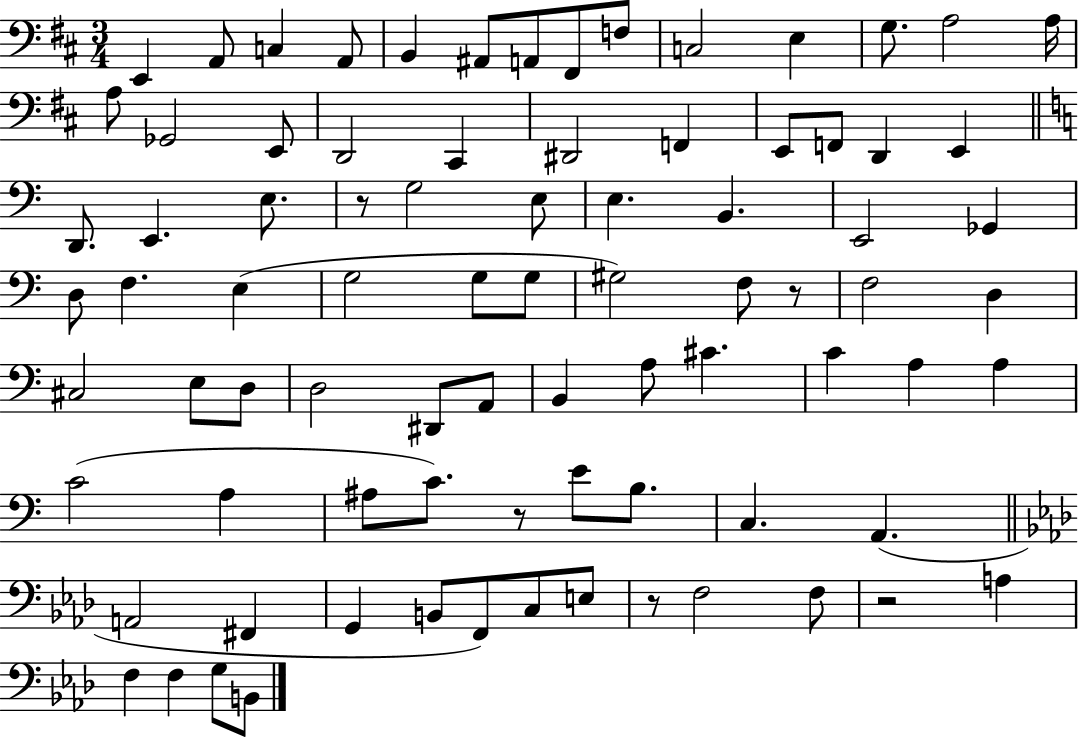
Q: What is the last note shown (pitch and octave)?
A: B2